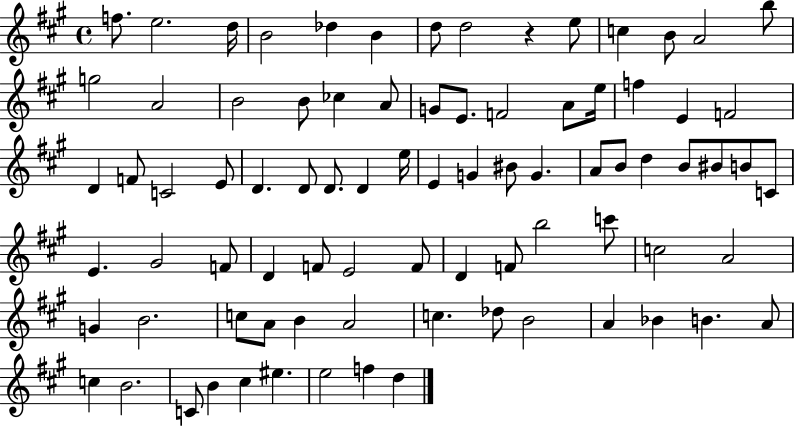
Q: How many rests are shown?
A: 1